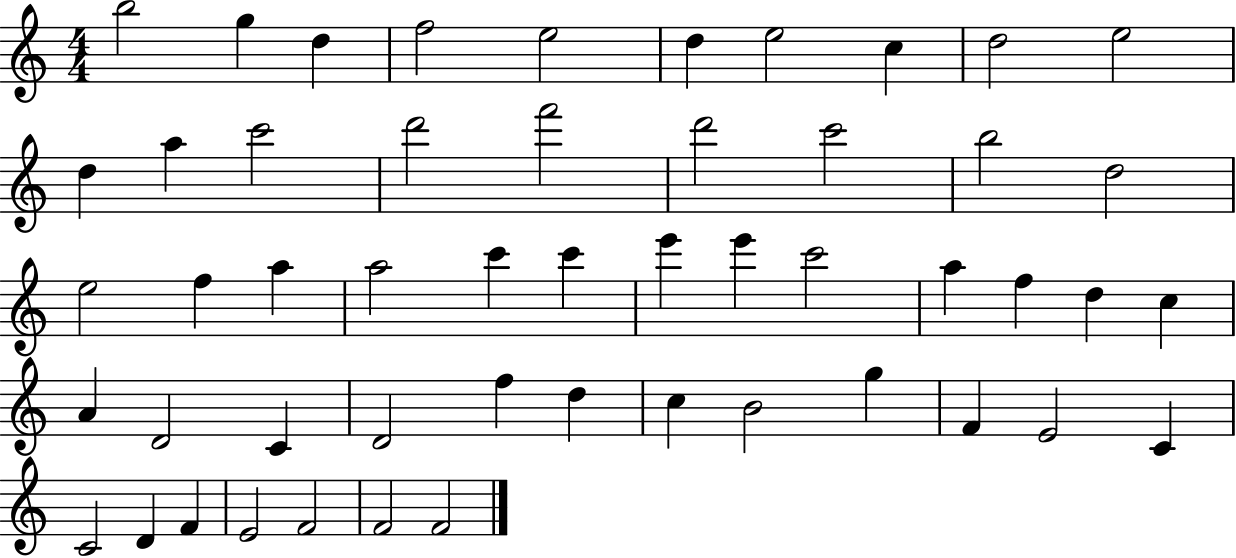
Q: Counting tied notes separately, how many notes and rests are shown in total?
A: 51